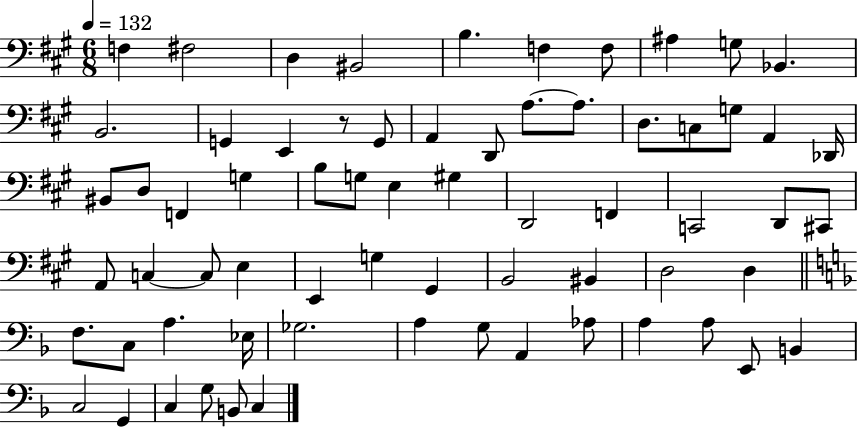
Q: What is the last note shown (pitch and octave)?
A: C3